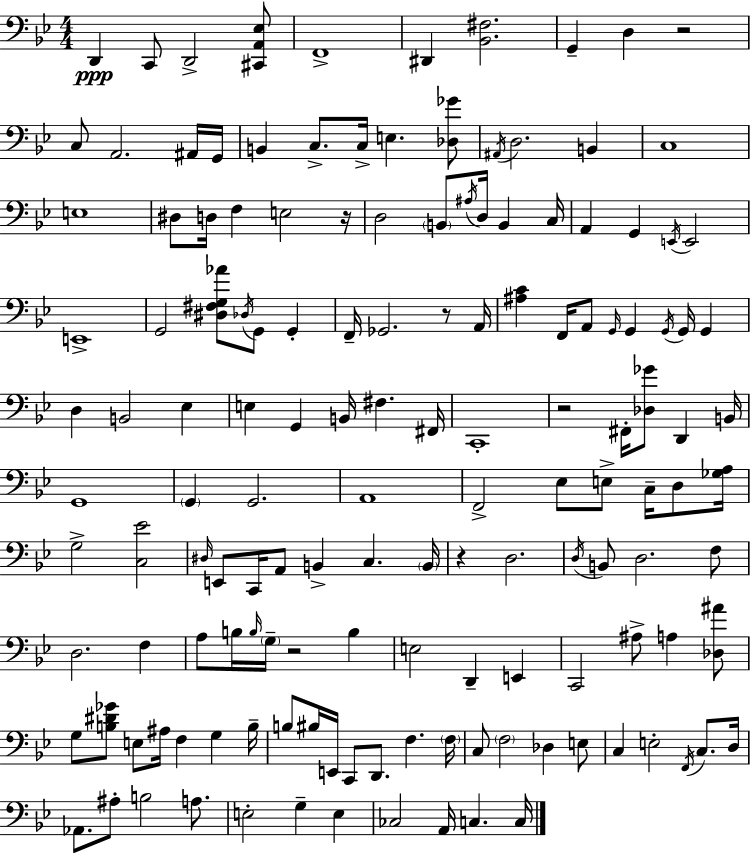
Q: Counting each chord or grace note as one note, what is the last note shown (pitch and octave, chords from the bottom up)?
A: C3